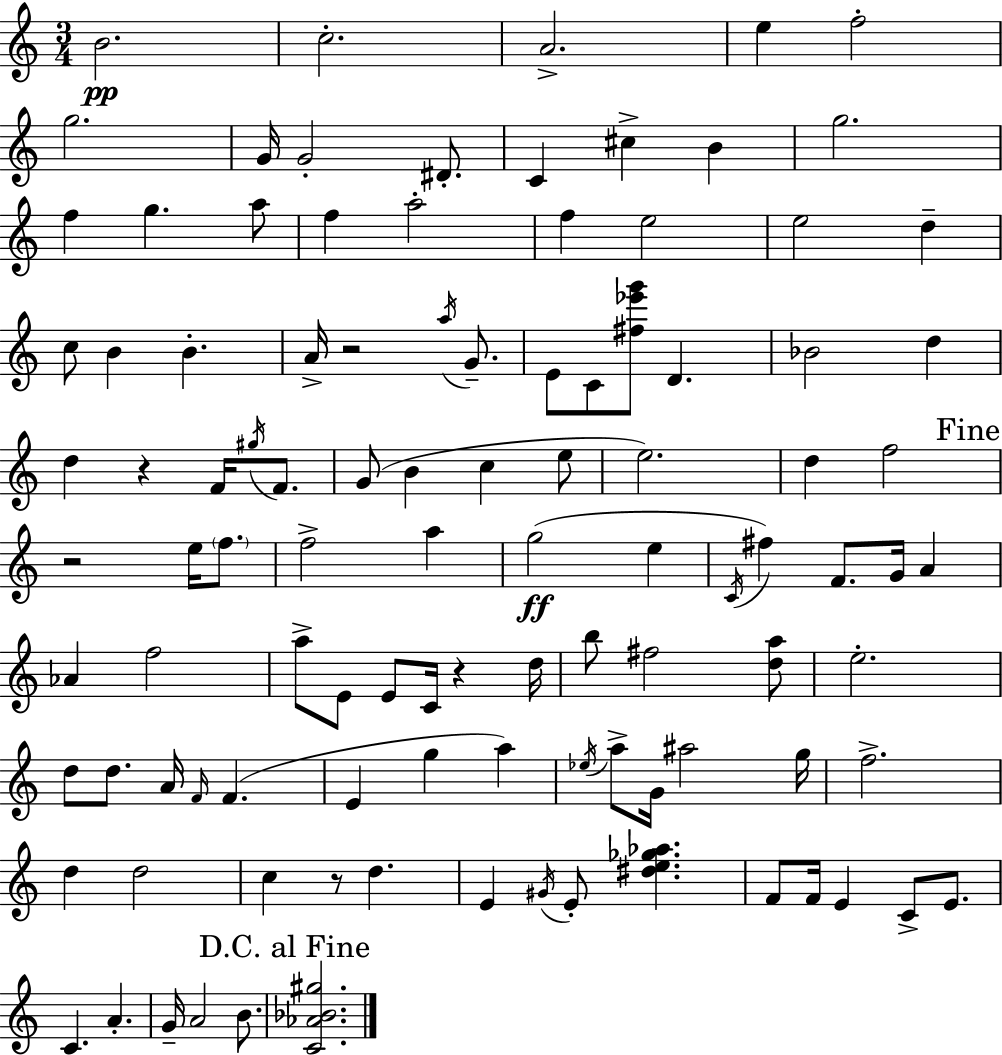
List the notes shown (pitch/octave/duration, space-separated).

B4/h. C5/h. A4/h. E5/q F5/h G5/h. G4/s G4/h D#4/e. C4/q C#5/q B4/q G5/h. F5/q G5/q. A5/e F5/q A5/h F5/q E5/h E5/h D5/q C5/e B4/q B4/q. A4/s R/h {A5/s} G4/e. E4/e C4/e [F#5,Eb6,G6]/e D4/q. Bb4/h D5/q D5/q R/q F4/s {G#5/s} F4/e. G4/e B4/q C5/q E5/e E5/h. D5/q F5/h R/h E5/s F5/e. F5/h A5/q G5/h E5/q {C4/s} F#5/q F4/e. G4/s A4/q Ab4/q F5/h A5/e E4/e E4/e C4/s R/q D5/s B5/e F#5/h [D5,A5]/e E5/h. D5/e D5/e. A4/s {F4/s} F4/q. E4/q G5/q A5/q {Eb5/s} A5/e G4/s A#5/h G5/s F5/h. D5/q D5/h C5/q R/e D5/q. E4/q {G#4/s} E4/e [D#5,E5,Gb5,Ab5]/q. F4/e F4/s E4/q C4/e E4/e. C4/q. A4/q. G4/s A4/h B4/e. [C4,Ab4,Bb4,G#5]/h.